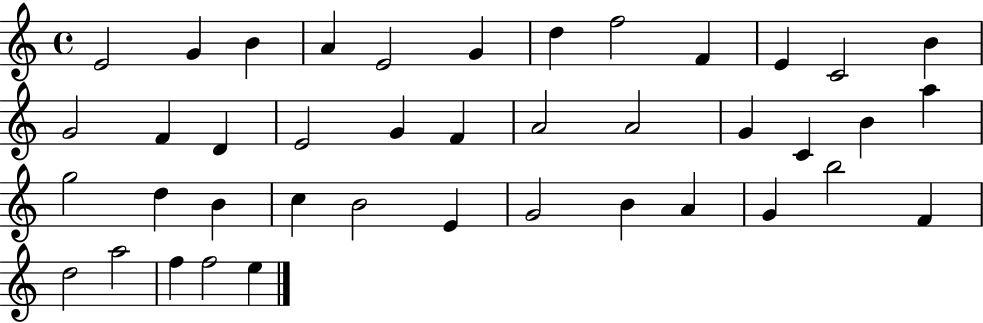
E4/h G4/q B4/q A4/q E4/h G4/q D5/q F5/h F4/q E4/q C4/h B4/q G4/h F4/q D4/q E4/h G4/q F4/q A4/h A4/h G4/q C4/q B4/q A5/q G5/h D5/q B4/q C5/q B4/h E4/q G4/h B4/q A4/q G4/q B5/h F4/q D5/h A5/h F5/q F5/h E5/q